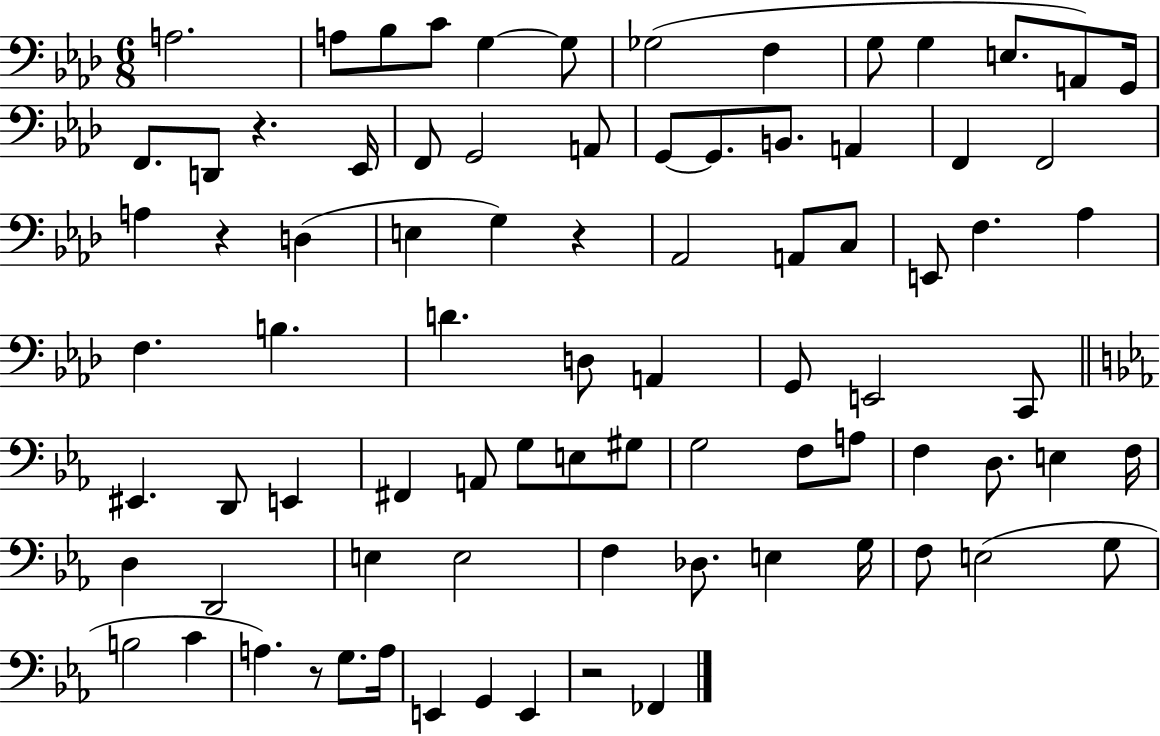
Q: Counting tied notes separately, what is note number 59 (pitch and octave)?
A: D3